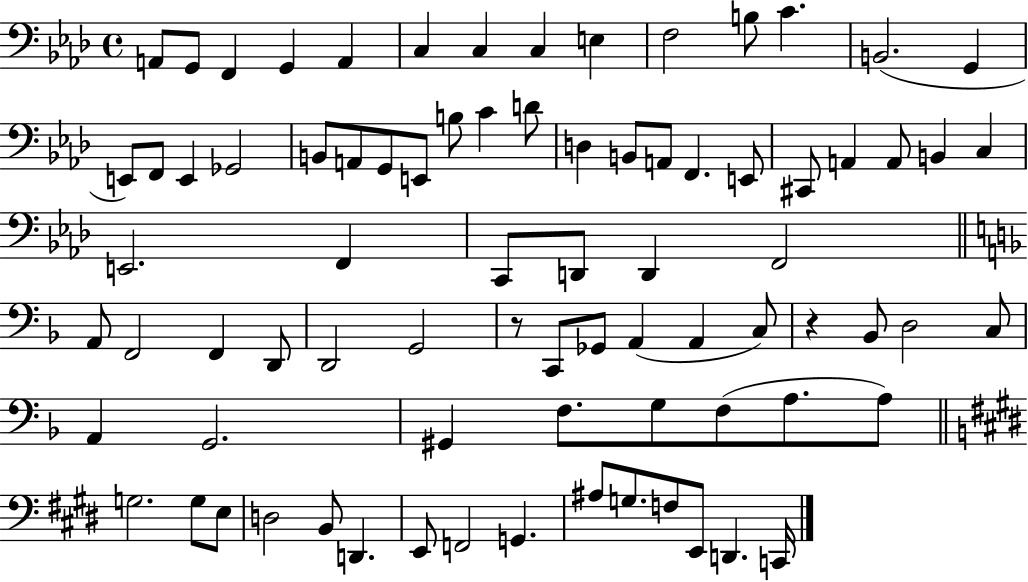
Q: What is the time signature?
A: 4/4